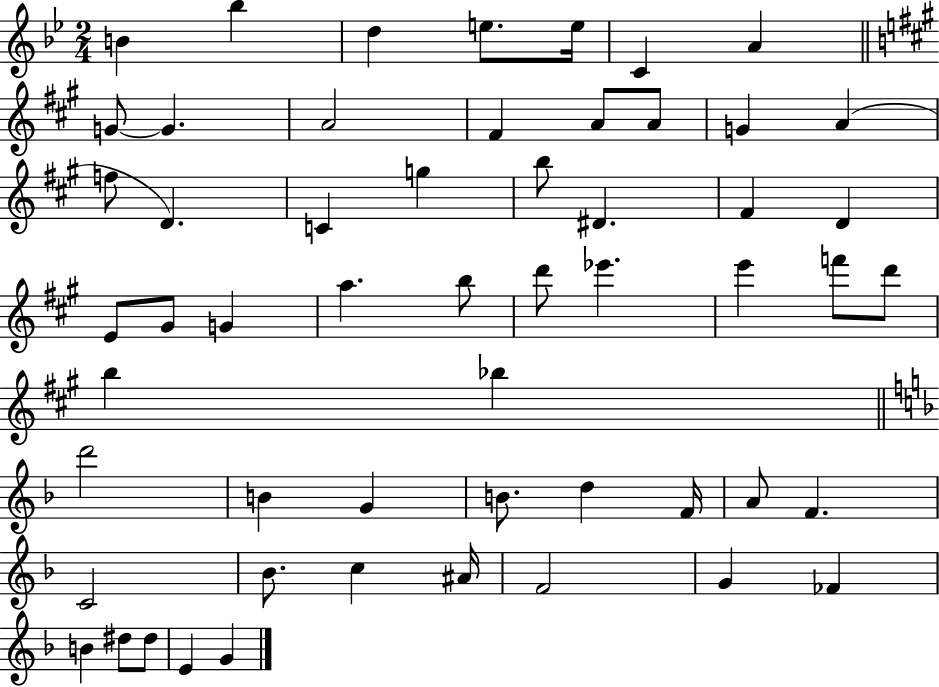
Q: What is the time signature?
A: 2/4